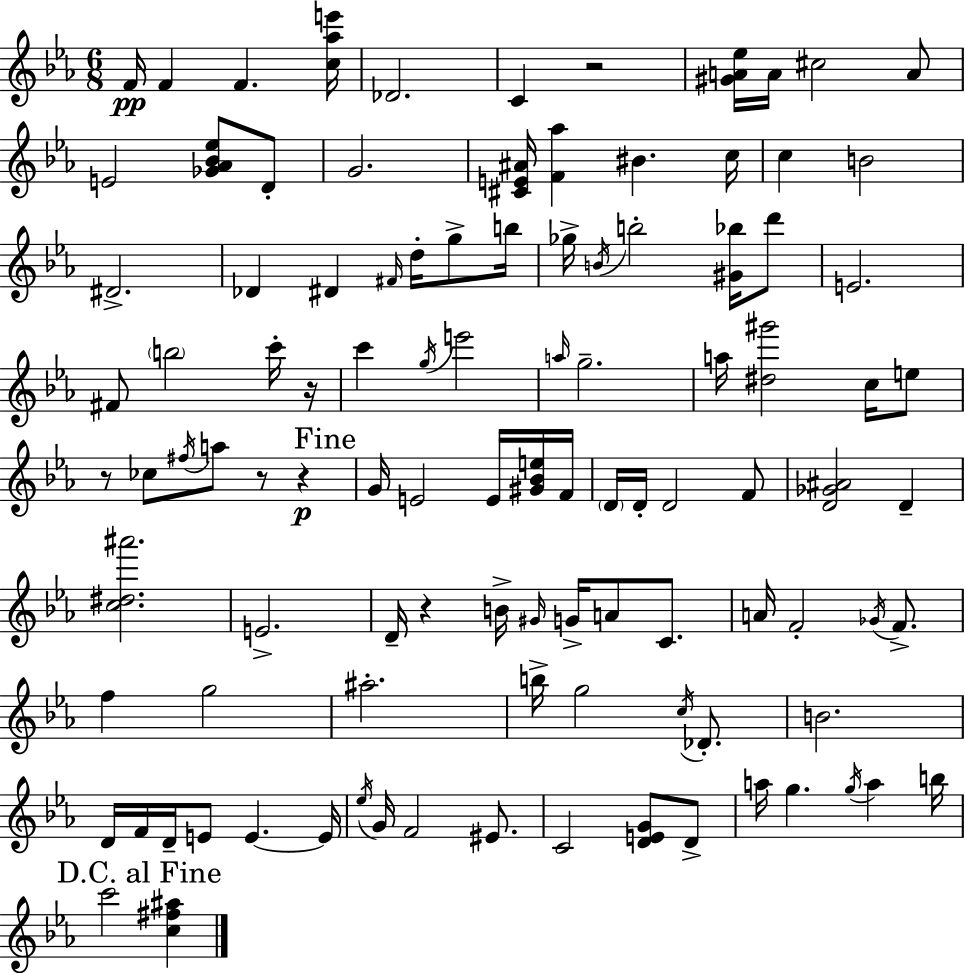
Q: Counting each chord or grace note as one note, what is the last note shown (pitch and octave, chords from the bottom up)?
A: [C5,F#5,A#5]